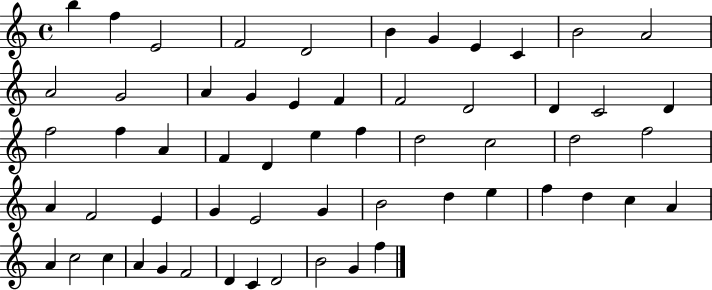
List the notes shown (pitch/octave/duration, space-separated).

B5/q F5/q E4/h F4/h D4/h B4/q G4/q E4/q C4/q B4/h A4/h A4/h G4/h A4/q G4/q E4/q F4/q F4/h D4/h D4/q C4/h D4/q F5/h F5/q A4/q F4/q D4/q E5/q F5/q D5/h C5/h D5/h F5/h A4/q F4/h E4/q G4/q E4/h G4/q B4/h D5/q E5/q F5/q D5/q C5/q A4/q A4/q C5/h C5/q A4/q G4/q F4/h D4/q C4/q D4/h B4/h G4/q F5/q